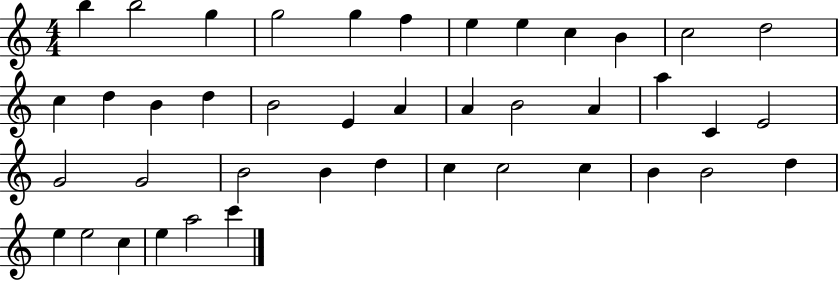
B5/q B5/h G5/q G5/h G5/q F5/q E5/q E5/q C5/q B4/q C5/h D5/h C5/q D5/q B4/q D5/q B4/h E4/q A4/q A4/q B4/h A4/q A5/q C4/q E4/h G4/h G4/h B4/h B4/q D5/q C5/q C5/h C5/q B4/q B4/h D5/q E5/q E5/h C5/q E5/q A5/h C6/q